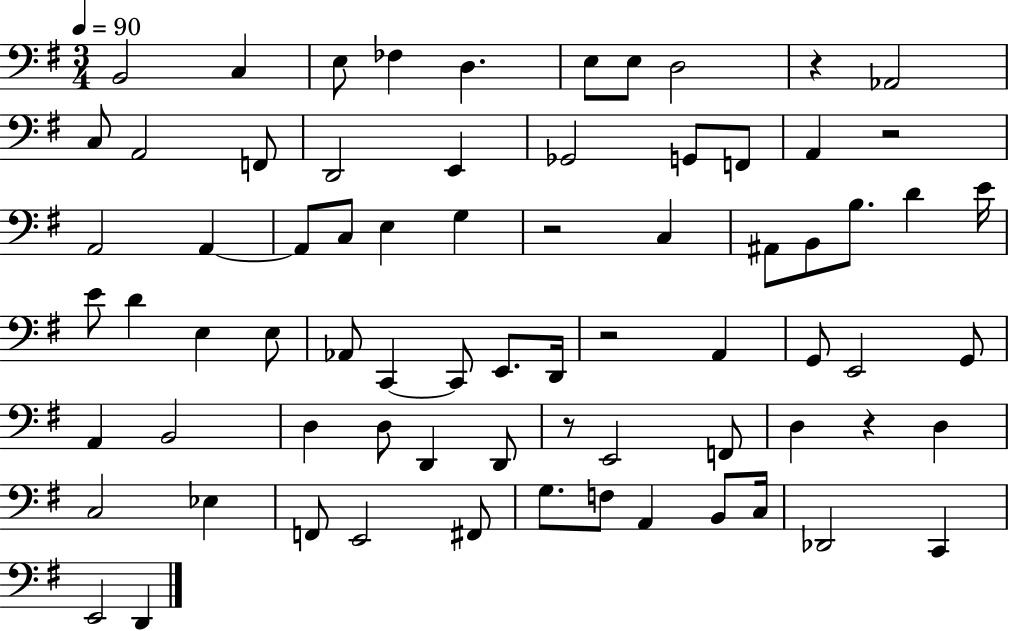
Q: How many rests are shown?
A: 6